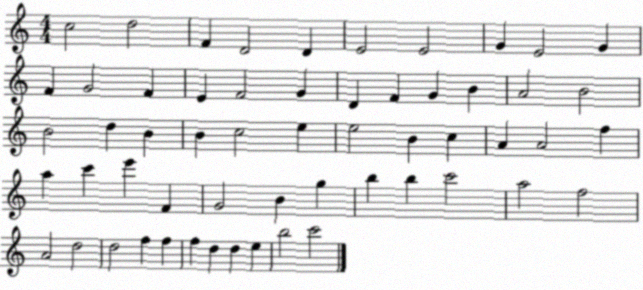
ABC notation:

X:1
T:
M:4/4
L:1/8
K:C
c4 d4 | F2 D4 D2 | E4 E4 | G2 E4 G2 |
F2 G4 F2 | E2 F4 G2 | D2 F2 G2 B2 | A4 B4 |
B4 d2 B2 | B2 c4 e2 | e4 B2 c2 | A2 A4 f2 |
a2 c'2 e'2 F2 | G4 B2 g2 | b2 b2 c'4 | a4 f4 |
A4 d4 | d4 f2 f2 | f2 d2 d2 e2 | b4 c'4 |]